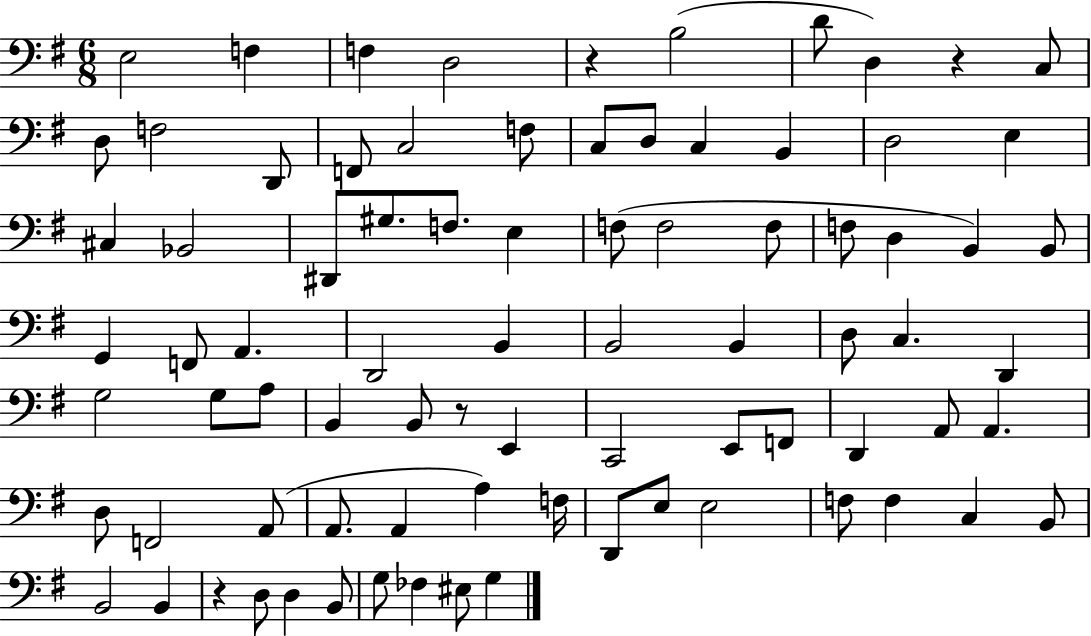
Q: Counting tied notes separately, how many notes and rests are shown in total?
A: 82